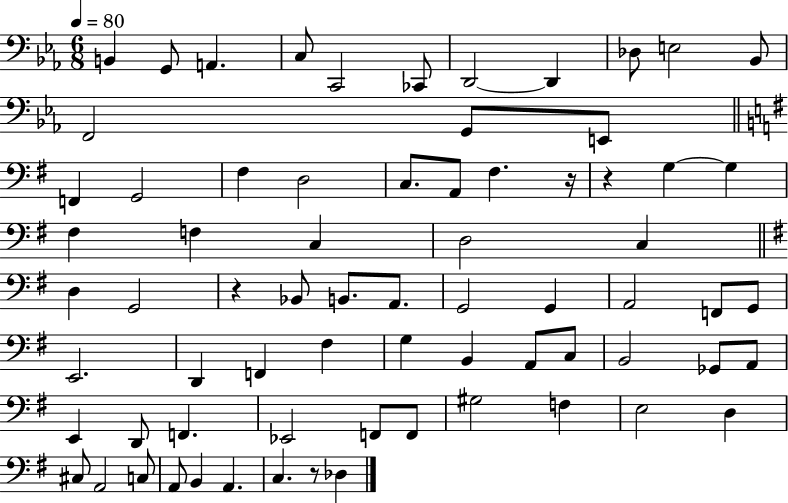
B2/q G2/e A2/q. C3/e C2/h Cb2/e D2/h D2/q Db3/e E3/h Bb2/e F2/h G2/e E2/e F2/q G2/h F#3/q D3/h C3/e. A2/e F#3/q. R/s R/q G3/q G3/q F#3/q F3/q C3/q D3/h C3/q D3/q G2/h R/q Bb2/e B2/e. A2/e. G2/h G2/q A2/h F2/e G2/e E2/h. D2/q F2/q F#3/q G3/q B2/q A2/e C3/e B2/h Gb2/e A2/e E2/q D2/e F2/q. Eb2/h F2/e F2/e G#3/h F3/q E3/h D3/q C#3/e A2/h C3/e A2/e B2/q A2/q. C3/q. R/e Db3/q